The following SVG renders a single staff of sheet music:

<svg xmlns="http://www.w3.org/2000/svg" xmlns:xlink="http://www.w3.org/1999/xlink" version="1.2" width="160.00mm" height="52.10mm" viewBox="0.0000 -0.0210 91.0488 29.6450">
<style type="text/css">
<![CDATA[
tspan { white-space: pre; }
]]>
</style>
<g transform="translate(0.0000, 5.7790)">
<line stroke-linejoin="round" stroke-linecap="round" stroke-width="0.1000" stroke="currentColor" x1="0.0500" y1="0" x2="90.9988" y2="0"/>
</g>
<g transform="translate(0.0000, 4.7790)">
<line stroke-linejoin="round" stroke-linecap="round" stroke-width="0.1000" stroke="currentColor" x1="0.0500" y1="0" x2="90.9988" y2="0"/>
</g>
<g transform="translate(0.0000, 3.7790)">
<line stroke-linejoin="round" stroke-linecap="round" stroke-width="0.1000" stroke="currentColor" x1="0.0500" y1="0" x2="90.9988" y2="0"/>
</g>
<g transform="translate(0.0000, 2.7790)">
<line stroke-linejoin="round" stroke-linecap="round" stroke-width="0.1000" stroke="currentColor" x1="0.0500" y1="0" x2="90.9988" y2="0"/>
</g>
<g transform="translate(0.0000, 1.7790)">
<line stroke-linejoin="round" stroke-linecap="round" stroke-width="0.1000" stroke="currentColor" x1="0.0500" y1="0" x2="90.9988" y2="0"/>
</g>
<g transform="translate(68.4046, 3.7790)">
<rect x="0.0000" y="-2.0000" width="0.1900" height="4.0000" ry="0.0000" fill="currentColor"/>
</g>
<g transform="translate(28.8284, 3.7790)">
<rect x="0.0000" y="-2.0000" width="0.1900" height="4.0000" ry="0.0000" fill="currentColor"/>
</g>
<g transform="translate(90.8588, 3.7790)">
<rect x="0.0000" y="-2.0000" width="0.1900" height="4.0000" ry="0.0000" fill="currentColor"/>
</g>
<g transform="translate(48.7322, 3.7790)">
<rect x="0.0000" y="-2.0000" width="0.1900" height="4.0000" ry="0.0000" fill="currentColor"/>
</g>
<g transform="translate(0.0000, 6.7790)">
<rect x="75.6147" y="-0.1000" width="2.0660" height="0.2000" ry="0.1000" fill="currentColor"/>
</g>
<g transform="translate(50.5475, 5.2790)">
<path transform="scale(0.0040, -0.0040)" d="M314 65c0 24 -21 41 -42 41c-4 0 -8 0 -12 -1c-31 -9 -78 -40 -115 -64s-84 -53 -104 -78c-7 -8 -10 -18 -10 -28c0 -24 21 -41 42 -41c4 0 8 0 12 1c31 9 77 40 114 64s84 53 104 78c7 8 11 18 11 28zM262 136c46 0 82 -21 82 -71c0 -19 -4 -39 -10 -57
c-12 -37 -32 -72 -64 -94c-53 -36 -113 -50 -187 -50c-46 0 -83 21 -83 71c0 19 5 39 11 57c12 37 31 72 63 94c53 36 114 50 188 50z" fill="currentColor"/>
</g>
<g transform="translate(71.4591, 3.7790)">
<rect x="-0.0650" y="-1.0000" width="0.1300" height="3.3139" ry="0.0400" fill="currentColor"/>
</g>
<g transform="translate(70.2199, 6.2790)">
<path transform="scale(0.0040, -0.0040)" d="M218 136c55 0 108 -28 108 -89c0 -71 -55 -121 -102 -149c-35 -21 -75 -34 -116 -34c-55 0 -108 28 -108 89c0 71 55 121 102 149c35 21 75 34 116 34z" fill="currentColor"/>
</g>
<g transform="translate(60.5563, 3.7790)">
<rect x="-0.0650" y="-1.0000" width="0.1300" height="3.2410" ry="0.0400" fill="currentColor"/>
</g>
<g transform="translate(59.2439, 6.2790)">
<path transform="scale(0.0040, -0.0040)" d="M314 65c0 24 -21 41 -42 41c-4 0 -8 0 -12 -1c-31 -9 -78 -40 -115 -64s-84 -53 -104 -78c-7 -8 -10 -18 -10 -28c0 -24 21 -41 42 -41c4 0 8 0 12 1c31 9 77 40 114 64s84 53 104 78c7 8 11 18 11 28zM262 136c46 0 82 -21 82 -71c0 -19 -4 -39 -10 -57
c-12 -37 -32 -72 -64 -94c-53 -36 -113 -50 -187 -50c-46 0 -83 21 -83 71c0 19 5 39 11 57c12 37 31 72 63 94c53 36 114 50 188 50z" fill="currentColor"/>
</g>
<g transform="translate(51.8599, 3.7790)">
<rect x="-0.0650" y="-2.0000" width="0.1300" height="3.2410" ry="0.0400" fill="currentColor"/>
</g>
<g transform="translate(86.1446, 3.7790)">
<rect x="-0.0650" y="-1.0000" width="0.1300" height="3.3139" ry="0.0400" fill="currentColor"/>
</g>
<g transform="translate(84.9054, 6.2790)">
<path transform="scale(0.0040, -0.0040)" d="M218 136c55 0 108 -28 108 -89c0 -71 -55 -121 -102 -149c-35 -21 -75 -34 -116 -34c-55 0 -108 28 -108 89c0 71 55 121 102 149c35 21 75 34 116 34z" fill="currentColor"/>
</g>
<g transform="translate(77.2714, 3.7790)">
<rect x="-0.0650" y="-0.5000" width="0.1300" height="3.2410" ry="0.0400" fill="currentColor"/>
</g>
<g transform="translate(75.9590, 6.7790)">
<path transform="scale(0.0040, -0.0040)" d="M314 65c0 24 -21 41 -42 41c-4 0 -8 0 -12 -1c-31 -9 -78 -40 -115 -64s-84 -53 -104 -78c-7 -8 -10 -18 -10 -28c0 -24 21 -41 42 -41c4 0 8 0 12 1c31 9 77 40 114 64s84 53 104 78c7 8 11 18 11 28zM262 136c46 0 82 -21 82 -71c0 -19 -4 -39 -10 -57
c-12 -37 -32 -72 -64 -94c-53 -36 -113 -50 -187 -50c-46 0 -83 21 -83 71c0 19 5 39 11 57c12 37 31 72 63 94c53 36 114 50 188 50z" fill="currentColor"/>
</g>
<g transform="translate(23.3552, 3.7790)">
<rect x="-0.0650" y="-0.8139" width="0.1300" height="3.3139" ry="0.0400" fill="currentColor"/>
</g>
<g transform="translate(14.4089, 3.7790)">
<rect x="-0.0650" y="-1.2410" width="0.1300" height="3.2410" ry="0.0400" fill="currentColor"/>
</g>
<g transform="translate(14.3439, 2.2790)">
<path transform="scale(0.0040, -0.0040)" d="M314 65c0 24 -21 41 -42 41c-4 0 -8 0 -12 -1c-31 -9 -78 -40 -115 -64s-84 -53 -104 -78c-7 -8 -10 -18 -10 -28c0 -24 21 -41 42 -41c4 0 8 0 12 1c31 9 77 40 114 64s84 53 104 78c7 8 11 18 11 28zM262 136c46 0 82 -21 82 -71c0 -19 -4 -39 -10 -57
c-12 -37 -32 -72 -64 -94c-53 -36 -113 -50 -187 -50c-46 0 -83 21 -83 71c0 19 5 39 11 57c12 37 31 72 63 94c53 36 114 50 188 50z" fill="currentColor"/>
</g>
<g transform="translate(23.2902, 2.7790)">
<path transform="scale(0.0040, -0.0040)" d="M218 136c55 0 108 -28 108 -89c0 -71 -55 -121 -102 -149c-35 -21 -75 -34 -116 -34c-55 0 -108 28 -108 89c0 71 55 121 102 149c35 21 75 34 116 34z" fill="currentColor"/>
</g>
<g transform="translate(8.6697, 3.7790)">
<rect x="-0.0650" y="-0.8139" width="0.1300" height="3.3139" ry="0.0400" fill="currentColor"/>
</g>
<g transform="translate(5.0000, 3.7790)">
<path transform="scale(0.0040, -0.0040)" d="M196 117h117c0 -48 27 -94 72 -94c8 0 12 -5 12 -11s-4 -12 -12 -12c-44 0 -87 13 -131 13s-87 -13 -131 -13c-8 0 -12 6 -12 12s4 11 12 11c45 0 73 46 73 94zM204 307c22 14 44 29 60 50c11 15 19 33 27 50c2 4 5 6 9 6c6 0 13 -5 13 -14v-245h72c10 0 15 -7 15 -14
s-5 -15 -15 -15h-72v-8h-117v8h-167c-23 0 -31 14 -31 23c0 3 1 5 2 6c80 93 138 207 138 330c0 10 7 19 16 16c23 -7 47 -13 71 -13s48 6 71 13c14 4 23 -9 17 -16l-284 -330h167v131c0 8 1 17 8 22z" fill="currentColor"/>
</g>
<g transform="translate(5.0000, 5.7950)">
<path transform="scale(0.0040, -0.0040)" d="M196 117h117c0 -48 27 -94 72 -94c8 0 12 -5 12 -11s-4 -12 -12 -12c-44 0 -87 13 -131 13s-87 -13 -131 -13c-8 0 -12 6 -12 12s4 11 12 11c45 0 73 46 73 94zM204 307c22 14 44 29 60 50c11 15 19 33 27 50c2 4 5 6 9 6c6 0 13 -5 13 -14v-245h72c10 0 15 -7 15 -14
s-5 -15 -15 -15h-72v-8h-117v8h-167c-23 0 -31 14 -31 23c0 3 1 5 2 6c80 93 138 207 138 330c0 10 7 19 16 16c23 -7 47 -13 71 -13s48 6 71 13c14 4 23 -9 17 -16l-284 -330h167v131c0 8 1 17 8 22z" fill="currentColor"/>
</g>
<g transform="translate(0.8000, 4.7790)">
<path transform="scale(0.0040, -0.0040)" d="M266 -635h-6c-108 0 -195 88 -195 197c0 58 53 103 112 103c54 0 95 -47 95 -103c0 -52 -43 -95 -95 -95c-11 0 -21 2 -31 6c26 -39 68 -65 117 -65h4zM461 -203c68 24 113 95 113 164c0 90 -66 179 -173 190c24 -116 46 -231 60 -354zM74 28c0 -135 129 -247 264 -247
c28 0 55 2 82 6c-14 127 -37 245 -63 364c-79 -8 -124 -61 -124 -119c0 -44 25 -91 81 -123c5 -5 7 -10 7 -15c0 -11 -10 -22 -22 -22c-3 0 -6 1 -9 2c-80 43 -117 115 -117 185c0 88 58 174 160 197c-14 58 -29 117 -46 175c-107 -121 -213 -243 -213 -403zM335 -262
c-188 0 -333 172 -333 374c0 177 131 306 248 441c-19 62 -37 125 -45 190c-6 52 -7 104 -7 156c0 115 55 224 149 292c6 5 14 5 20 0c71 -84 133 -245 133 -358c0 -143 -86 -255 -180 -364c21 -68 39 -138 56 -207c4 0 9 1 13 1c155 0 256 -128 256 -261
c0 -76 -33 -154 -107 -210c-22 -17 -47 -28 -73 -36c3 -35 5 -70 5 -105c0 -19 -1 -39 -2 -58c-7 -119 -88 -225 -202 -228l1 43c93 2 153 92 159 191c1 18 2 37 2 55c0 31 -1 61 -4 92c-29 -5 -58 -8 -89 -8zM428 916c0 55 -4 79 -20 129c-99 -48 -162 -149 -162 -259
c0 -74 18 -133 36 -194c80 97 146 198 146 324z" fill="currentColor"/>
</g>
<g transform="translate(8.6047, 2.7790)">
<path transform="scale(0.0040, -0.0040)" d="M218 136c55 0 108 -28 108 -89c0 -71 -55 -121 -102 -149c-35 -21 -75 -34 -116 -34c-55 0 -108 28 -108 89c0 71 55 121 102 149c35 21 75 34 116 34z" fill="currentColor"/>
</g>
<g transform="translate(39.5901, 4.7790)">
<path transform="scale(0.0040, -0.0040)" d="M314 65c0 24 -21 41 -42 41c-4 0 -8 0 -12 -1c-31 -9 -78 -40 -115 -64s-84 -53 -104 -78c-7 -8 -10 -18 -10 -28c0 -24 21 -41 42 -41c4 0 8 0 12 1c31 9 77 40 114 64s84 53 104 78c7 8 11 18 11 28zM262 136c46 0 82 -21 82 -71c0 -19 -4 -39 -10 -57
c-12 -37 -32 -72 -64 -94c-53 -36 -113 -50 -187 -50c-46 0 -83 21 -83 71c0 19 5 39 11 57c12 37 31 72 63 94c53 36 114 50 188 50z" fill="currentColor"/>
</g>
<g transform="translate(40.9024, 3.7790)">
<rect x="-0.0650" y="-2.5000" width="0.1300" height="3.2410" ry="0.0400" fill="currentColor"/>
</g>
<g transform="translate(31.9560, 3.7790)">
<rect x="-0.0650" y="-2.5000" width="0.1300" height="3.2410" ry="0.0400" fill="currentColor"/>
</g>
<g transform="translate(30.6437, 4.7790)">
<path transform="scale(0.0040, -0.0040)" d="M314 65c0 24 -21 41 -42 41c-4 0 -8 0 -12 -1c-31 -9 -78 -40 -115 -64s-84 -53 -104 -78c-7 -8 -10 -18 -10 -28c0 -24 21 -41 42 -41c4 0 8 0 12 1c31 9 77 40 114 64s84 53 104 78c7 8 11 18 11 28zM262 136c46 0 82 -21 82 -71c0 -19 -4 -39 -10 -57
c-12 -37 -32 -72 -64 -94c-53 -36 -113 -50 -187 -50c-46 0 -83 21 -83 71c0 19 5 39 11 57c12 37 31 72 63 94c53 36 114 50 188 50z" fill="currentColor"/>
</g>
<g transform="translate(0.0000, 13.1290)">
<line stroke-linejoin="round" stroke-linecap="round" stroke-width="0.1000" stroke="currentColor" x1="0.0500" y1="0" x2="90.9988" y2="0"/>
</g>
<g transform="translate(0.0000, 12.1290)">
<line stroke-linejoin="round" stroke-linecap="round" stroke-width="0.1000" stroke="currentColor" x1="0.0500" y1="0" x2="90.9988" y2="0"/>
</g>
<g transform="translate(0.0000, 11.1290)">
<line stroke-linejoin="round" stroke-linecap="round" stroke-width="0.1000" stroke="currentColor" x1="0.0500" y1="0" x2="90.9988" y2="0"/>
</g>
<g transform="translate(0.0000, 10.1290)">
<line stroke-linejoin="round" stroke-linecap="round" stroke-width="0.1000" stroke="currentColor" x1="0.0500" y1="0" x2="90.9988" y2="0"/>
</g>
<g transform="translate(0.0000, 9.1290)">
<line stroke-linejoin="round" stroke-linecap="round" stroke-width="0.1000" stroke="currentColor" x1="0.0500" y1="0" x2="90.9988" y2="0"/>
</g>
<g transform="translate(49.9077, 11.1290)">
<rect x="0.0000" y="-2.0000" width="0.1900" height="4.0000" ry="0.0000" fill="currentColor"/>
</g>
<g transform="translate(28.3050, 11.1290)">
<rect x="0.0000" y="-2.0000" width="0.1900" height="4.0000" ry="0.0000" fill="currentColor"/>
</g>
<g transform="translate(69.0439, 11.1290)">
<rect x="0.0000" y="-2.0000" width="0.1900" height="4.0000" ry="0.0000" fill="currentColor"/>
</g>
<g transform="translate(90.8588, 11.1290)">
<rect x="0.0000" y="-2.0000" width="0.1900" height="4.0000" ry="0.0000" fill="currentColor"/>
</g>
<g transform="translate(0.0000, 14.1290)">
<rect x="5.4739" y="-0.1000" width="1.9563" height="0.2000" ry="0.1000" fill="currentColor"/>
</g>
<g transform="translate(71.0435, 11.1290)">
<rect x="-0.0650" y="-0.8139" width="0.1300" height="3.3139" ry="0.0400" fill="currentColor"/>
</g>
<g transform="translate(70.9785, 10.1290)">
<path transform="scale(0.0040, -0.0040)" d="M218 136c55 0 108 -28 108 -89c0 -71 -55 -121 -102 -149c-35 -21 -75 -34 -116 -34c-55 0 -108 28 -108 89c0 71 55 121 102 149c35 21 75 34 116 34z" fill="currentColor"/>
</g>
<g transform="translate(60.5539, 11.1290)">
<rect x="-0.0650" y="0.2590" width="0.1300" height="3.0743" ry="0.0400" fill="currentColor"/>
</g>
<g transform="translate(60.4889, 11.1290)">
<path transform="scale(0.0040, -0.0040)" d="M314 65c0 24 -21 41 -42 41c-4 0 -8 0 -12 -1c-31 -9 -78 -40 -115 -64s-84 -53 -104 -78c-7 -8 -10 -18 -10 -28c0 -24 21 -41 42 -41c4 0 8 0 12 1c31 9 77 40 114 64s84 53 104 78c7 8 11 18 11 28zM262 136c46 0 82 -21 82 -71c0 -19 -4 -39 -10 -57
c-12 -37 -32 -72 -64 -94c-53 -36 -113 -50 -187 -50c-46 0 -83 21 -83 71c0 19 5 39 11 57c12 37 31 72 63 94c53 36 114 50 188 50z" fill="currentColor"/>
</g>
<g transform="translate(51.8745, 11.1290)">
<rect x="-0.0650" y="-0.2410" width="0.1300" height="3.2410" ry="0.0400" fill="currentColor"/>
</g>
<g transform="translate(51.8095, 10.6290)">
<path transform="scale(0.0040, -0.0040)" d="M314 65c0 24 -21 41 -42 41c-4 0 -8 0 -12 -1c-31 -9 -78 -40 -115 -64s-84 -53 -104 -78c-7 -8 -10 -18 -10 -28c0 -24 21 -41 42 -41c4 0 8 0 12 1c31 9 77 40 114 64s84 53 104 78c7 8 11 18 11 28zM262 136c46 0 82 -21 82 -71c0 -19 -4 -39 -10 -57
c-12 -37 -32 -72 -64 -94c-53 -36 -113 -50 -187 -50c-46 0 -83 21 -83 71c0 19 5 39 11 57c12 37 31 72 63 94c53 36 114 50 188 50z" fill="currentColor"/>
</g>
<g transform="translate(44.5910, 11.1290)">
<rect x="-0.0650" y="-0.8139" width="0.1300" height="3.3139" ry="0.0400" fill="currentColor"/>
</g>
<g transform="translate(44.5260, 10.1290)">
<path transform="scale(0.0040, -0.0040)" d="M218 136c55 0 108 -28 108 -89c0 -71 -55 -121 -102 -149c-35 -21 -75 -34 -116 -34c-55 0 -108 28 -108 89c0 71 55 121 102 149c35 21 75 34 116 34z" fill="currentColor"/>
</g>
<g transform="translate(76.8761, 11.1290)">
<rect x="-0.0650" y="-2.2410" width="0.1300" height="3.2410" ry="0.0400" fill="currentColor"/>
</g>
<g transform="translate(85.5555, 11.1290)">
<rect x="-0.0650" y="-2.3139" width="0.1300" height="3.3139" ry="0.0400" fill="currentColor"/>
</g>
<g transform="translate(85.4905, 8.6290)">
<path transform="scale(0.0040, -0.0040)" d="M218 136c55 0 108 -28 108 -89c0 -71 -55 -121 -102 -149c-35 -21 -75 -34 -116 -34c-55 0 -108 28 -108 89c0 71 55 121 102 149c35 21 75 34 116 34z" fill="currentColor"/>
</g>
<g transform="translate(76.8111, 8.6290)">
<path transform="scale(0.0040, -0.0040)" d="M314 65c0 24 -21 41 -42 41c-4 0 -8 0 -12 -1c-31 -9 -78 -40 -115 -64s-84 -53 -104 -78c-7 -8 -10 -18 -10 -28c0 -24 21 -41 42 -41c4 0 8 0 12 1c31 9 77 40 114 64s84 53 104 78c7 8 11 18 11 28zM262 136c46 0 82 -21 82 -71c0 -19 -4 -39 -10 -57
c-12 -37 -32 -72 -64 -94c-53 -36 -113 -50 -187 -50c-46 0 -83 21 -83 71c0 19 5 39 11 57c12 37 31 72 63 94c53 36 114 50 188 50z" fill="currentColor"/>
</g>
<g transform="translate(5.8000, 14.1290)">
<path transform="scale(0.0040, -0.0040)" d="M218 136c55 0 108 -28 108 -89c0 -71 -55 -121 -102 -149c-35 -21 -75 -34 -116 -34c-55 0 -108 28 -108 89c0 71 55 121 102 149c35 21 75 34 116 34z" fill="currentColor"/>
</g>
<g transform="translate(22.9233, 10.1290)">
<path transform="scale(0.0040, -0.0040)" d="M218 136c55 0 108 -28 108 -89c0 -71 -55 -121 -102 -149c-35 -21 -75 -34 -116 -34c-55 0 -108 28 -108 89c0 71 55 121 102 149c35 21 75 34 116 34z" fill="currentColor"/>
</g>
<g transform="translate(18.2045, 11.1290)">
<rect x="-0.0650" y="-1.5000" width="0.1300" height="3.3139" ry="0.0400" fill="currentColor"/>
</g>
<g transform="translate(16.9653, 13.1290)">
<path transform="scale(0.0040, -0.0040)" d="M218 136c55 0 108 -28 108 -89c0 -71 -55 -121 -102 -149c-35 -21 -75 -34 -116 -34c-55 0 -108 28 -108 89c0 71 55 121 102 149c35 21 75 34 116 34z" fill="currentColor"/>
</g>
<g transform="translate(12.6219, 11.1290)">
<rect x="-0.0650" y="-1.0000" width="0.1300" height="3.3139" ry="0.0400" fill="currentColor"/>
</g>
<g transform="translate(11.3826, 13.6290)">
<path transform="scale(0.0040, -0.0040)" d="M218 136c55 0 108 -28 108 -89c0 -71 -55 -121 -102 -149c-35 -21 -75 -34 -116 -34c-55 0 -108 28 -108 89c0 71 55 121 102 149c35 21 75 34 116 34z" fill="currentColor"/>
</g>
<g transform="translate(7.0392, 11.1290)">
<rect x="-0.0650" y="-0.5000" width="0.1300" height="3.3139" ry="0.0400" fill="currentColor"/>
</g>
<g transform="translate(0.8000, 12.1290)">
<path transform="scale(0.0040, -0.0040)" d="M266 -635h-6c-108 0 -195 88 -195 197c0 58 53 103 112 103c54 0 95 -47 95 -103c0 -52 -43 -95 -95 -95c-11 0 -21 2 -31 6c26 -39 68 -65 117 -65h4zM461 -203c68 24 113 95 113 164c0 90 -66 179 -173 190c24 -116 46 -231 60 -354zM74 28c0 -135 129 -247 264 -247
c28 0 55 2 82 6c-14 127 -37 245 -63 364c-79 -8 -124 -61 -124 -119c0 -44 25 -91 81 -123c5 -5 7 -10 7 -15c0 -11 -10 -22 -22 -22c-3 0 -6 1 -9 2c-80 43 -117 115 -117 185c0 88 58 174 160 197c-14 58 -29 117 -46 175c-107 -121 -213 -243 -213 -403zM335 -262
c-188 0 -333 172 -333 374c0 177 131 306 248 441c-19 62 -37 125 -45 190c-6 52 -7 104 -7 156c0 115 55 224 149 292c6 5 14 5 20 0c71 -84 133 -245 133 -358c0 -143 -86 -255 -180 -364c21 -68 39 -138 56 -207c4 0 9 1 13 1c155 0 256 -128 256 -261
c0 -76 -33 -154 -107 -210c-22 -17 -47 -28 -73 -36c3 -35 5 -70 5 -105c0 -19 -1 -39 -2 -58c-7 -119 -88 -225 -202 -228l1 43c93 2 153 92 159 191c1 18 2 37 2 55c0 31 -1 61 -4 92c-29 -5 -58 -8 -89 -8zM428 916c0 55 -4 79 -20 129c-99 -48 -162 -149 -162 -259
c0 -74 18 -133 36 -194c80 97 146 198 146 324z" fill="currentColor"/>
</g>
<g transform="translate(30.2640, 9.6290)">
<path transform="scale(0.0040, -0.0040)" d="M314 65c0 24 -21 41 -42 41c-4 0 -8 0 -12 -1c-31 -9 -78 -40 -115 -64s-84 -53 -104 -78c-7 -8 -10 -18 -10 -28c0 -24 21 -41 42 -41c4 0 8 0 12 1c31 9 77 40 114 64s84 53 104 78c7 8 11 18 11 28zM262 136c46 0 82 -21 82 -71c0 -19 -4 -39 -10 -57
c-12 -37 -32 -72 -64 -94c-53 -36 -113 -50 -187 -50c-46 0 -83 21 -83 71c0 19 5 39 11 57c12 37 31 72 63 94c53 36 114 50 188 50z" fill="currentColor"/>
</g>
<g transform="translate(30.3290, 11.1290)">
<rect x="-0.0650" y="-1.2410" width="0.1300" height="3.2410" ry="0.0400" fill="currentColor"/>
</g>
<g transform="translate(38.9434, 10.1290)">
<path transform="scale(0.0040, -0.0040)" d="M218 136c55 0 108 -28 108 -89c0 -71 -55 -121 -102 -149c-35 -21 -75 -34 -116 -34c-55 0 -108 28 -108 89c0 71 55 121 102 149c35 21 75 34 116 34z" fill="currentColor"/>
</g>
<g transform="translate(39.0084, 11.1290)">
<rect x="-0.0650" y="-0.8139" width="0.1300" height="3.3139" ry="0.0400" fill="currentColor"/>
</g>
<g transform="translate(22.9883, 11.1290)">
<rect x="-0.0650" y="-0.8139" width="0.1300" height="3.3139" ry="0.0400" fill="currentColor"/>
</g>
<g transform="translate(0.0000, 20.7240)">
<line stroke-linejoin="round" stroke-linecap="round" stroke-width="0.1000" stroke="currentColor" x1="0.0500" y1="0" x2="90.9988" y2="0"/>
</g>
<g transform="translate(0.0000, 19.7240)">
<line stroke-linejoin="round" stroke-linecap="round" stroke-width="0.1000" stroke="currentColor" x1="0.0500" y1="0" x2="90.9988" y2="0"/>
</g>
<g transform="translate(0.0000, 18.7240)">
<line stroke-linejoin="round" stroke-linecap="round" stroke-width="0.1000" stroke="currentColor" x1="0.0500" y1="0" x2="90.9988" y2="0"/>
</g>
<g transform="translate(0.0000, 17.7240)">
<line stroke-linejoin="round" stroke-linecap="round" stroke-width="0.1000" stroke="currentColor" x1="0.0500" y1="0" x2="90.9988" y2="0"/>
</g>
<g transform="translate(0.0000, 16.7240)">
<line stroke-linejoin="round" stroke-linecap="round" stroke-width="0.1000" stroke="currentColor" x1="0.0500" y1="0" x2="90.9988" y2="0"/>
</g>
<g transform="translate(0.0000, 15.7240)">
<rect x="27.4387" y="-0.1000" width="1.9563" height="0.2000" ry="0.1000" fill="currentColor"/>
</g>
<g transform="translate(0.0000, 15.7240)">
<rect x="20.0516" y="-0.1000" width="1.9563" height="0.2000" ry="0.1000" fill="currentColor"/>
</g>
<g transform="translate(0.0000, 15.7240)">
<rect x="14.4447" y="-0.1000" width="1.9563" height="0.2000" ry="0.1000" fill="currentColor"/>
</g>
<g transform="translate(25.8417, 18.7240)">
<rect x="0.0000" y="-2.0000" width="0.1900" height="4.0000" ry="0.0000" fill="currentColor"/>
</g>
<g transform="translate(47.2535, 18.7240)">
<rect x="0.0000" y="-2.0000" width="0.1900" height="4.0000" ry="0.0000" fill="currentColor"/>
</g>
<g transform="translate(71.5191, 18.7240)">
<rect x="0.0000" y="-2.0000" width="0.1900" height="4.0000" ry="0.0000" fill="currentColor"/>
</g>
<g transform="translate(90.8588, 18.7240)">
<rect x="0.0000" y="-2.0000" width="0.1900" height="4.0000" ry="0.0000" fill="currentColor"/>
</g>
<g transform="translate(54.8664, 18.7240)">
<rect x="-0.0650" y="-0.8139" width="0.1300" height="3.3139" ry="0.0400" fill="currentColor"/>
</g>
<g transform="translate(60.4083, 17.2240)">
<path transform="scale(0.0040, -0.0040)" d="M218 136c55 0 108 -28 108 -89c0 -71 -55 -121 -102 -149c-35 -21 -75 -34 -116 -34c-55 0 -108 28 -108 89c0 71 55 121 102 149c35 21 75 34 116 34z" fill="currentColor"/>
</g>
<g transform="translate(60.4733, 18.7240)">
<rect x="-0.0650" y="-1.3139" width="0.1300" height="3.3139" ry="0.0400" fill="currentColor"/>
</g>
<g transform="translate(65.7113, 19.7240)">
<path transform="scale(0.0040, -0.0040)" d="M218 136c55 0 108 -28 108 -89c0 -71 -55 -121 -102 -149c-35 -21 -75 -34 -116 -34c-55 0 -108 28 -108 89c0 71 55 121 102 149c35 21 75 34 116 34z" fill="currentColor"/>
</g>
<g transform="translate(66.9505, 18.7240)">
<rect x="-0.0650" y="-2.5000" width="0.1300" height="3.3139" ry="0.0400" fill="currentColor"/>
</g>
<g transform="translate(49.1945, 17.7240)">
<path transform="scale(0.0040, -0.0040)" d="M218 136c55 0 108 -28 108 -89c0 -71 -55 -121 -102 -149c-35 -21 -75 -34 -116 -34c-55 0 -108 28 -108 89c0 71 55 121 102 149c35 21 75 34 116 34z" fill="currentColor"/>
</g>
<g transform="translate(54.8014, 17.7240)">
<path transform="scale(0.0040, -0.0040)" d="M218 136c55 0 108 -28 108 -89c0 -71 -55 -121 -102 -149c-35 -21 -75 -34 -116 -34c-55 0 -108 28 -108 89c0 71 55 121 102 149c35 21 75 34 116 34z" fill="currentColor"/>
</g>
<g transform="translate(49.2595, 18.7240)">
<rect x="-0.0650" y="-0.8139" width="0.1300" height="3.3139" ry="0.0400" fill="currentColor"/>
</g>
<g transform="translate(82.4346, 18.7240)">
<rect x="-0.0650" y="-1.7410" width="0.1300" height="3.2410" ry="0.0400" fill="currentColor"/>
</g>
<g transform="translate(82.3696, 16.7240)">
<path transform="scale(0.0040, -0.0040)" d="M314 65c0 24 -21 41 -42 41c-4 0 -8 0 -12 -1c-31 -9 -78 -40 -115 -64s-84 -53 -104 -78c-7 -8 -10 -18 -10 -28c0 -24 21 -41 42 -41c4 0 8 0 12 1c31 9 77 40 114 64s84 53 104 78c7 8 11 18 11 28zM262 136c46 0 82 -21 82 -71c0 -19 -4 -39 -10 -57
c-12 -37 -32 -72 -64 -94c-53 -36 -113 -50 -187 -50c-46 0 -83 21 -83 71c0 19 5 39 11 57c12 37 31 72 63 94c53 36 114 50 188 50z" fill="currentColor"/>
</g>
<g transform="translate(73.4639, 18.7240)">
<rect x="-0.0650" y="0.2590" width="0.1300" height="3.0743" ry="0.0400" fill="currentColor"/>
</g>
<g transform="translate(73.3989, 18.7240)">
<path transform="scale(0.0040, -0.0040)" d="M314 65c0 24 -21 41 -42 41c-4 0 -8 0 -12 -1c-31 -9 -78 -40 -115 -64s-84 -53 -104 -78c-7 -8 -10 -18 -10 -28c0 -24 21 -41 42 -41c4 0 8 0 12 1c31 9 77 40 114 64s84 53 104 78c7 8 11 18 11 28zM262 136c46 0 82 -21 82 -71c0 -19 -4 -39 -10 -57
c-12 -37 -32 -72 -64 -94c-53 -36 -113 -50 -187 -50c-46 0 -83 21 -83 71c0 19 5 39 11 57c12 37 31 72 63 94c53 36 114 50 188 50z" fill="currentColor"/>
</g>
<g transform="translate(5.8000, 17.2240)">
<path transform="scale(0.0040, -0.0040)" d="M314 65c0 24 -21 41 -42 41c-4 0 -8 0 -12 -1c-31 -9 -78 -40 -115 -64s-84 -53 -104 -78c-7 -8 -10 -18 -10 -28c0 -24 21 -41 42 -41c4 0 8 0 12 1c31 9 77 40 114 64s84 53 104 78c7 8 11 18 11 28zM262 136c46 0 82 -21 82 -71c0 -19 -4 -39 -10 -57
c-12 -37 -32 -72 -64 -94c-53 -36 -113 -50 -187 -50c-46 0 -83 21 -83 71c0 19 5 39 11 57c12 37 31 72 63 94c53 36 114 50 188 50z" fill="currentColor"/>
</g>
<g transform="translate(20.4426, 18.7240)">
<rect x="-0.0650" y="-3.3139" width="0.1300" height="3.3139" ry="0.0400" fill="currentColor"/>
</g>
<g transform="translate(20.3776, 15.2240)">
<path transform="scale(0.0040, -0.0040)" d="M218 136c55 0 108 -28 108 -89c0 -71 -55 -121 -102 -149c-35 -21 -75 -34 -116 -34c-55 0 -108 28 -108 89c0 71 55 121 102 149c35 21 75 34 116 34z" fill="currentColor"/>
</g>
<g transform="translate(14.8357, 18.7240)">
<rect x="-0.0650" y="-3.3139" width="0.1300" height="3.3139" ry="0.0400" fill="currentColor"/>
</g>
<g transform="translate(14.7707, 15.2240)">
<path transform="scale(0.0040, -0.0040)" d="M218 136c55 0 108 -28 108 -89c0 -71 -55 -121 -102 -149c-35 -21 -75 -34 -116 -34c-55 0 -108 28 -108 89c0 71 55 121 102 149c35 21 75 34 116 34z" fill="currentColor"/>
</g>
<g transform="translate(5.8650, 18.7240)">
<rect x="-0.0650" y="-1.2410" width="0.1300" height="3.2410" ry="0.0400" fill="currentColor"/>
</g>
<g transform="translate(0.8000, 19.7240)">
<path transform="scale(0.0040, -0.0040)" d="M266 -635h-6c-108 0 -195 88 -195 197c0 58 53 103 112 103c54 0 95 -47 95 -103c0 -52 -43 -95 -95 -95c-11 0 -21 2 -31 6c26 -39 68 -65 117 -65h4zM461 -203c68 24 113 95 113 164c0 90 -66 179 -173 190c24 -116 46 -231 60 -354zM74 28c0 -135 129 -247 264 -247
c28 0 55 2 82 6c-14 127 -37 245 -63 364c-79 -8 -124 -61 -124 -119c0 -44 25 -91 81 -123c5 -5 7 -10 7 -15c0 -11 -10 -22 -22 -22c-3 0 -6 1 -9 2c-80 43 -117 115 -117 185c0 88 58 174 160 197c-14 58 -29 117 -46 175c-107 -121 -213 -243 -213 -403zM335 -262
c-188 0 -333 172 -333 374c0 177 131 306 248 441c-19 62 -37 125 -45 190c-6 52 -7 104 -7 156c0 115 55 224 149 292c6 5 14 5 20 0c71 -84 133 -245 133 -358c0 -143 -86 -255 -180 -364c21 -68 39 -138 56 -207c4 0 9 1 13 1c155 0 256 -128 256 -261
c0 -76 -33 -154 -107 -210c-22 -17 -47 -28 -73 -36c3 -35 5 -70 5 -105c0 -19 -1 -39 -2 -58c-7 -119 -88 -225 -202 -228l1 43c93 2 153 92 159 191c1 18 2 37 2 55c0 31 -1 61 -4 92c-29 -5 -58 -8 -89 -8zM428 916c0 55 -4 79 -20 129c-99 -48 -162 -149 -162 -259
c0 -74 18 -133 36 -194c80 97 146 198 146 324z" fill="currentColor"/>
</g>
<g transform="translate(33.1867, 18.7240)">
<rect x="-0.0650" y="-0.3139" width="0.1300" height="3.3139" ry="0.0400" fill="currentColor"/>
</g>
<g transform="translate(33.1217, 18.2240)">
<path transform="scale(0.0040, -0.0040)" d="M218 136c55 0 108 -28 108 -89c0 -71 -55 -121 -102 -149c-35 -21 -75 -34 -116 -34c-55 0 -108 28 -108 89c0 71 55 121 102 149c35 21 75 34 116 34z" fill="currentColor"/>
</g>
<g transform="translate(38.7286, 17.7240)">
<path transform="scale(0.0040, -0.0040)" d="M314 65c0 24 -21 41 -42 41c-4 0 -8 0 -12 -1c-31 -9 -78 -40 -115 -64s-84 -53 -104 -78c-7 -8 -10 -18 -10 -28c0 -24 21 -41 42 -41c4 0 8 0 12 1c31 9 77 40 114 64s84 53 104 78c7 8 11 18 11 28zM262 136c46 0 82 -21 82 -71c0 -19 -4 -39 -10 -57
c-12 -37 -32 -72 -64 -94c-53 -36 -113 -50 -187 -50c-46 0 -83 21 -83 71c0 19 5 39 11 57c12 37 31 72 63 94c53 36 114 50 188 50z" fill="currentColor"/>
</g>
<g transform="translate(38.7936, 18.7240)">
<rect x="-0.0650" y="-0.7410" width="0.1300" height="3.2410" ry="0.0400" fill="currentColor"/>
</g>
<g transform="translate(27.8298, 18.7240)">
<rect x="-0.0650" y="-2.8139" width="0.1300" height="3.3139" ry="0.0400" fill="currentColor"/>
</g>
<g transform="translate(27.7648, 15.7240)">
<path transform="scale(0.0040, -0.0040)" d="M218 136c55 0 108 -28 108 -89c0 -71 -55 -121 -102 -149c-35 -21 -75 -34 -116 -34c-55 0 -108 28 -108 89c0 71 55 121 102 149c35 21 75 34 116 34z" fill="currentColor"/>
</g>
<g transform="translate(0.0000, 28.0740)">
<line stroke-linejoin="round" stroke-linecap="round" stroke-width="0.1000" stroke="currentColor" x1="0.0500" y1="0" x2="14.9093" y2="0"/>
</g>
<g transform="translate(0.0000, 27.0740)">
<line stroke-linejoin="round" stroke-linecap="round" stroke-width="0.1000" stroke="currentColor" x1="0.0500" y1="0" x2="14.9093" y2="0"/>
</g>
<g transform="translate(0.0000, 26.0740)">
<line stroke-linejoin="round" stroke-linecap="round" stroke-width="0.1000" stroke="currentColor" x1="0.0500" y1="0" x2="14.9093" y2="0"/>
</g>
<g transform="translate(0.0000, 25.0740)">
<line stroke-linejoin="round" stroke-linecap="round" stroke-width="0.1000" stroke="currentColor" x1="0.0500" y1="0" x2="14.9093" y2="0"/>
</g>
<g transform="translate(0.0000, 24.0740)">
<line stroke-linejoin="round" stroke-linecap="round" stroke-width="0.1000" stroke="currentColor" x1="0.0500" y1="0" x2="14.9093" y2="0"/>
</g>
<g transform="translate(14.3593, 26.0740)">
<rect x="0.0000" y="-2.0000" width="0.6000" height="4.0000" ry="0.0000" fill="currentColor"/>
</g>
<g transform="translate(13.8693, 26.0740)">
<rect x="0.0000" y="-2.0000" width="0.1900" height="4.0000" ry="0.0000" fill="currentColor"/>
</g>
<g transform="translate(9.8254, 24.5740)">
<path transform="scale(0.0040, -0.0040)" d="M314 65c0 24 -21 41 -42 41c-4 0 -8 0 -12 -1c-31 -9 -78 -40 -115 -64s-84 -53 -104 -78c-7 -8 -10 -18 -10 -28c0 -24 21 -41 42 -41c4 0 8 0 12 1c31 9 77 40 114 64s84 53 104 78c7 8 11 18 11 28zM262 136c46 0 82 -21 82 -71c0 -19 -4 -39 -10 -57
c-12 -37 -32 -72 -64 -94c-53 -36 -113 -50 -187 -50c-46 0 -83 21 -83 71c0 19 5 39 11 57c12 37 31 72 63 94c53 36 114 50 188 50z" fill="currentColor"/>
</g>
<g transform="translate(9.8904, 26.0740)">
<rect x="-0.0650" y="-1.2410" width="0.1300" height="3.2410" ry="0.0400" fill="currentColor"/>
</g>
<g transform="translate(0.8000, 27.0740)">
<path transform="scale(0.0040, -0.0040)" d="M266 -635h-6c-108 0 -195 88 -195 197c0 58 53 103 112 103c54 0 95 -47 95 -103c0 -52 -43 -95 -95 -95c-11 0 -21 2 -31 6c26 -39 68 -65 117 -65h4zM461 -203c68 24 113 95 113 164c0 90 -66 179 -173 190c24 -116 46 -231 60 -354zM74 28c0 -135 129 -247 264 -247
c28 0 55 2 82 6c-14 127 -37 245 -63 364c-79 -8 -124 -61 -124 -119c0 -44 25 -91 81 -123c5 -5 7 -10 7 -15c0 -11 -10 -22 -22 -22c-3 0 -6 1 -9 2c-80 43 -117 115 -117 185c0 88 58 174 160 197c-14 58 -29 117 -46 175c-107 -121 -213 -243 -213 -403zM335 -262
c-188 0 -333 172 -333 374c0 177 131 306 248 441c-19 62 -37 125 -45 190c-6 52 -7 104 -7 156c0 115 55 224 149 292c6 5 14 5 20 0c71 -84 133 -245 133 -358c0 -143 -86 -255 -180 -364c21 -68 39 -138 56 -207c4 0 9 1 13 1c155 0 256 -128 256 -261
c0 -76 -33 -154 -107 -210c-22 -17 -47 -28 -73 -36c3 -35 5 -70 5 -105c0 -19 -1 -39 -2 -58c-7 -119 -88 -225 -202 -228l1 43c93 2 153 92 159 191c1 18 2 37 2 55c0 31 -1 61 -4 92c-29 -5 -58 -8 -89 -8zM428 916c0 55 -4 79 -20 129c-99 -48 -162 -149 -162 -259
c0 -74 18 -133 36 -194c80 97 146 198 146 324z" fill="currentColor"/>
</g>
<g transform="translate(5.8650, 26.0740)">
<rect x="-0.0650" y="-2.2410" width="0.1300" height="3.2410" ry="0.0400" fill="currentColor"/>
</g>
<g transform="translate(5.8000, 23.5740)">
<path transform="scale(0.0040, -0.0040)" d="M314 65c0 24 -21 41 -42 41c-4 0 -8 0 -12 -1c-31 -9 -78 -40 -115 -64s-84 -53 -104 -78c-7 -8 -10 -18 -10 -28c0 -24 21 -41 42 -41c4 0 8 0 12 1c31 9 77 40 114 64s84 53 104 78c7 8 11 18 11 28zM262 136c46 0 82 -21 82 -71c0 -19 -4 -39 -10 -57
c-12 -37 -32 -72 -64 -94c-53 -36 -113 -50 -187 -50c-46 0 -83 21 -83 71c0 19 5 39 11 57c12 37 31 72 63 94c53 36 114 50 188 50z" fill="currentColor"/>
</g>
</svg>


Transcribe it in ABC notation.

X:1
T:
M:4/4
L:1/8
K:C
d2 e4 d2 | G4 G4 | F4 D4 | D2 C4 D2 |
C2 D2 E2 d2 | e4 d2 d2 | c4 B4 | d2 g4 g2 |
e4 b2 b2 | a2 c2 d4 | d2 d2 e2 G2 | B4 f4 |
g4 e4 |]